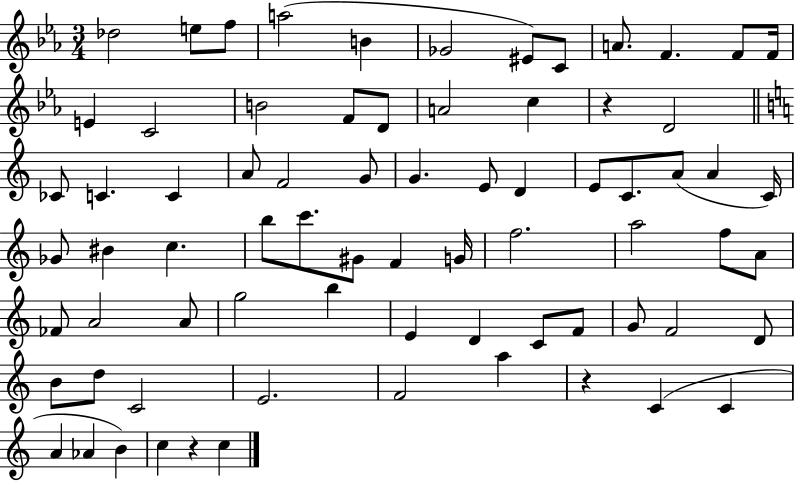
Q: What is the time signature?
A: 3/4